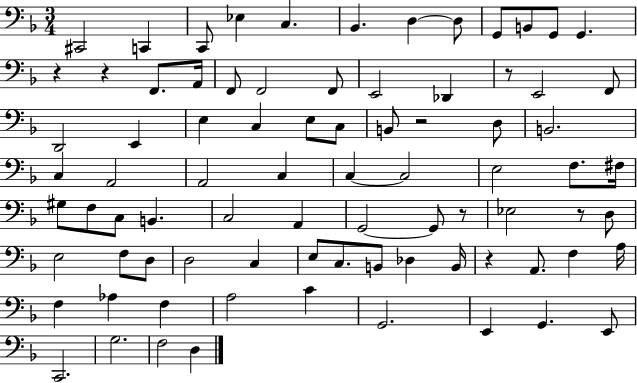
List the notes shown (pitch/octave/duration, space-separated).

C#2/h C2/q C2/e Eb3/q C3/q. Bb2/q. D3/q D3/e G2/e B2/e G2/e G2/q. R/q R/q F2/e. A2/s F2/e F2/h F2/e E2/h Db2/q R/e E2/h F2/e D2/h E2/q E3/q C3/q E3/e C3/e B2/e R/h D3/e B2/h. C3/q A2/h A2/h C3/q C3/q C3/h E3/h F3/e. F#3/s G#3/e F3/e C3/e B2/q. C3/h A2/q G2/h G2/e R/e Eb3/h R/e D3/e E3/h F3/e D3/e D3/h C3/q E3/e C3/e. B2/e Db3/q B2/s R/q A2/e. F3/q A3/s F3/q Ab3/q F3/q A3/h C4/q G2/h. E2/q G2/q. E2/e C2/h. G3/h. F3/h D3/q